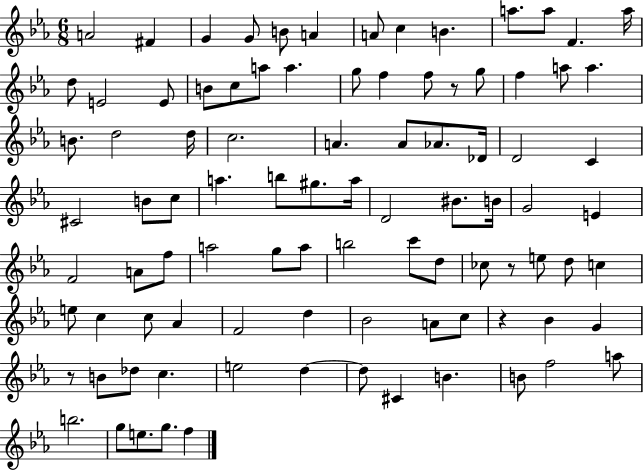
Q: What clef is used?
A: treble